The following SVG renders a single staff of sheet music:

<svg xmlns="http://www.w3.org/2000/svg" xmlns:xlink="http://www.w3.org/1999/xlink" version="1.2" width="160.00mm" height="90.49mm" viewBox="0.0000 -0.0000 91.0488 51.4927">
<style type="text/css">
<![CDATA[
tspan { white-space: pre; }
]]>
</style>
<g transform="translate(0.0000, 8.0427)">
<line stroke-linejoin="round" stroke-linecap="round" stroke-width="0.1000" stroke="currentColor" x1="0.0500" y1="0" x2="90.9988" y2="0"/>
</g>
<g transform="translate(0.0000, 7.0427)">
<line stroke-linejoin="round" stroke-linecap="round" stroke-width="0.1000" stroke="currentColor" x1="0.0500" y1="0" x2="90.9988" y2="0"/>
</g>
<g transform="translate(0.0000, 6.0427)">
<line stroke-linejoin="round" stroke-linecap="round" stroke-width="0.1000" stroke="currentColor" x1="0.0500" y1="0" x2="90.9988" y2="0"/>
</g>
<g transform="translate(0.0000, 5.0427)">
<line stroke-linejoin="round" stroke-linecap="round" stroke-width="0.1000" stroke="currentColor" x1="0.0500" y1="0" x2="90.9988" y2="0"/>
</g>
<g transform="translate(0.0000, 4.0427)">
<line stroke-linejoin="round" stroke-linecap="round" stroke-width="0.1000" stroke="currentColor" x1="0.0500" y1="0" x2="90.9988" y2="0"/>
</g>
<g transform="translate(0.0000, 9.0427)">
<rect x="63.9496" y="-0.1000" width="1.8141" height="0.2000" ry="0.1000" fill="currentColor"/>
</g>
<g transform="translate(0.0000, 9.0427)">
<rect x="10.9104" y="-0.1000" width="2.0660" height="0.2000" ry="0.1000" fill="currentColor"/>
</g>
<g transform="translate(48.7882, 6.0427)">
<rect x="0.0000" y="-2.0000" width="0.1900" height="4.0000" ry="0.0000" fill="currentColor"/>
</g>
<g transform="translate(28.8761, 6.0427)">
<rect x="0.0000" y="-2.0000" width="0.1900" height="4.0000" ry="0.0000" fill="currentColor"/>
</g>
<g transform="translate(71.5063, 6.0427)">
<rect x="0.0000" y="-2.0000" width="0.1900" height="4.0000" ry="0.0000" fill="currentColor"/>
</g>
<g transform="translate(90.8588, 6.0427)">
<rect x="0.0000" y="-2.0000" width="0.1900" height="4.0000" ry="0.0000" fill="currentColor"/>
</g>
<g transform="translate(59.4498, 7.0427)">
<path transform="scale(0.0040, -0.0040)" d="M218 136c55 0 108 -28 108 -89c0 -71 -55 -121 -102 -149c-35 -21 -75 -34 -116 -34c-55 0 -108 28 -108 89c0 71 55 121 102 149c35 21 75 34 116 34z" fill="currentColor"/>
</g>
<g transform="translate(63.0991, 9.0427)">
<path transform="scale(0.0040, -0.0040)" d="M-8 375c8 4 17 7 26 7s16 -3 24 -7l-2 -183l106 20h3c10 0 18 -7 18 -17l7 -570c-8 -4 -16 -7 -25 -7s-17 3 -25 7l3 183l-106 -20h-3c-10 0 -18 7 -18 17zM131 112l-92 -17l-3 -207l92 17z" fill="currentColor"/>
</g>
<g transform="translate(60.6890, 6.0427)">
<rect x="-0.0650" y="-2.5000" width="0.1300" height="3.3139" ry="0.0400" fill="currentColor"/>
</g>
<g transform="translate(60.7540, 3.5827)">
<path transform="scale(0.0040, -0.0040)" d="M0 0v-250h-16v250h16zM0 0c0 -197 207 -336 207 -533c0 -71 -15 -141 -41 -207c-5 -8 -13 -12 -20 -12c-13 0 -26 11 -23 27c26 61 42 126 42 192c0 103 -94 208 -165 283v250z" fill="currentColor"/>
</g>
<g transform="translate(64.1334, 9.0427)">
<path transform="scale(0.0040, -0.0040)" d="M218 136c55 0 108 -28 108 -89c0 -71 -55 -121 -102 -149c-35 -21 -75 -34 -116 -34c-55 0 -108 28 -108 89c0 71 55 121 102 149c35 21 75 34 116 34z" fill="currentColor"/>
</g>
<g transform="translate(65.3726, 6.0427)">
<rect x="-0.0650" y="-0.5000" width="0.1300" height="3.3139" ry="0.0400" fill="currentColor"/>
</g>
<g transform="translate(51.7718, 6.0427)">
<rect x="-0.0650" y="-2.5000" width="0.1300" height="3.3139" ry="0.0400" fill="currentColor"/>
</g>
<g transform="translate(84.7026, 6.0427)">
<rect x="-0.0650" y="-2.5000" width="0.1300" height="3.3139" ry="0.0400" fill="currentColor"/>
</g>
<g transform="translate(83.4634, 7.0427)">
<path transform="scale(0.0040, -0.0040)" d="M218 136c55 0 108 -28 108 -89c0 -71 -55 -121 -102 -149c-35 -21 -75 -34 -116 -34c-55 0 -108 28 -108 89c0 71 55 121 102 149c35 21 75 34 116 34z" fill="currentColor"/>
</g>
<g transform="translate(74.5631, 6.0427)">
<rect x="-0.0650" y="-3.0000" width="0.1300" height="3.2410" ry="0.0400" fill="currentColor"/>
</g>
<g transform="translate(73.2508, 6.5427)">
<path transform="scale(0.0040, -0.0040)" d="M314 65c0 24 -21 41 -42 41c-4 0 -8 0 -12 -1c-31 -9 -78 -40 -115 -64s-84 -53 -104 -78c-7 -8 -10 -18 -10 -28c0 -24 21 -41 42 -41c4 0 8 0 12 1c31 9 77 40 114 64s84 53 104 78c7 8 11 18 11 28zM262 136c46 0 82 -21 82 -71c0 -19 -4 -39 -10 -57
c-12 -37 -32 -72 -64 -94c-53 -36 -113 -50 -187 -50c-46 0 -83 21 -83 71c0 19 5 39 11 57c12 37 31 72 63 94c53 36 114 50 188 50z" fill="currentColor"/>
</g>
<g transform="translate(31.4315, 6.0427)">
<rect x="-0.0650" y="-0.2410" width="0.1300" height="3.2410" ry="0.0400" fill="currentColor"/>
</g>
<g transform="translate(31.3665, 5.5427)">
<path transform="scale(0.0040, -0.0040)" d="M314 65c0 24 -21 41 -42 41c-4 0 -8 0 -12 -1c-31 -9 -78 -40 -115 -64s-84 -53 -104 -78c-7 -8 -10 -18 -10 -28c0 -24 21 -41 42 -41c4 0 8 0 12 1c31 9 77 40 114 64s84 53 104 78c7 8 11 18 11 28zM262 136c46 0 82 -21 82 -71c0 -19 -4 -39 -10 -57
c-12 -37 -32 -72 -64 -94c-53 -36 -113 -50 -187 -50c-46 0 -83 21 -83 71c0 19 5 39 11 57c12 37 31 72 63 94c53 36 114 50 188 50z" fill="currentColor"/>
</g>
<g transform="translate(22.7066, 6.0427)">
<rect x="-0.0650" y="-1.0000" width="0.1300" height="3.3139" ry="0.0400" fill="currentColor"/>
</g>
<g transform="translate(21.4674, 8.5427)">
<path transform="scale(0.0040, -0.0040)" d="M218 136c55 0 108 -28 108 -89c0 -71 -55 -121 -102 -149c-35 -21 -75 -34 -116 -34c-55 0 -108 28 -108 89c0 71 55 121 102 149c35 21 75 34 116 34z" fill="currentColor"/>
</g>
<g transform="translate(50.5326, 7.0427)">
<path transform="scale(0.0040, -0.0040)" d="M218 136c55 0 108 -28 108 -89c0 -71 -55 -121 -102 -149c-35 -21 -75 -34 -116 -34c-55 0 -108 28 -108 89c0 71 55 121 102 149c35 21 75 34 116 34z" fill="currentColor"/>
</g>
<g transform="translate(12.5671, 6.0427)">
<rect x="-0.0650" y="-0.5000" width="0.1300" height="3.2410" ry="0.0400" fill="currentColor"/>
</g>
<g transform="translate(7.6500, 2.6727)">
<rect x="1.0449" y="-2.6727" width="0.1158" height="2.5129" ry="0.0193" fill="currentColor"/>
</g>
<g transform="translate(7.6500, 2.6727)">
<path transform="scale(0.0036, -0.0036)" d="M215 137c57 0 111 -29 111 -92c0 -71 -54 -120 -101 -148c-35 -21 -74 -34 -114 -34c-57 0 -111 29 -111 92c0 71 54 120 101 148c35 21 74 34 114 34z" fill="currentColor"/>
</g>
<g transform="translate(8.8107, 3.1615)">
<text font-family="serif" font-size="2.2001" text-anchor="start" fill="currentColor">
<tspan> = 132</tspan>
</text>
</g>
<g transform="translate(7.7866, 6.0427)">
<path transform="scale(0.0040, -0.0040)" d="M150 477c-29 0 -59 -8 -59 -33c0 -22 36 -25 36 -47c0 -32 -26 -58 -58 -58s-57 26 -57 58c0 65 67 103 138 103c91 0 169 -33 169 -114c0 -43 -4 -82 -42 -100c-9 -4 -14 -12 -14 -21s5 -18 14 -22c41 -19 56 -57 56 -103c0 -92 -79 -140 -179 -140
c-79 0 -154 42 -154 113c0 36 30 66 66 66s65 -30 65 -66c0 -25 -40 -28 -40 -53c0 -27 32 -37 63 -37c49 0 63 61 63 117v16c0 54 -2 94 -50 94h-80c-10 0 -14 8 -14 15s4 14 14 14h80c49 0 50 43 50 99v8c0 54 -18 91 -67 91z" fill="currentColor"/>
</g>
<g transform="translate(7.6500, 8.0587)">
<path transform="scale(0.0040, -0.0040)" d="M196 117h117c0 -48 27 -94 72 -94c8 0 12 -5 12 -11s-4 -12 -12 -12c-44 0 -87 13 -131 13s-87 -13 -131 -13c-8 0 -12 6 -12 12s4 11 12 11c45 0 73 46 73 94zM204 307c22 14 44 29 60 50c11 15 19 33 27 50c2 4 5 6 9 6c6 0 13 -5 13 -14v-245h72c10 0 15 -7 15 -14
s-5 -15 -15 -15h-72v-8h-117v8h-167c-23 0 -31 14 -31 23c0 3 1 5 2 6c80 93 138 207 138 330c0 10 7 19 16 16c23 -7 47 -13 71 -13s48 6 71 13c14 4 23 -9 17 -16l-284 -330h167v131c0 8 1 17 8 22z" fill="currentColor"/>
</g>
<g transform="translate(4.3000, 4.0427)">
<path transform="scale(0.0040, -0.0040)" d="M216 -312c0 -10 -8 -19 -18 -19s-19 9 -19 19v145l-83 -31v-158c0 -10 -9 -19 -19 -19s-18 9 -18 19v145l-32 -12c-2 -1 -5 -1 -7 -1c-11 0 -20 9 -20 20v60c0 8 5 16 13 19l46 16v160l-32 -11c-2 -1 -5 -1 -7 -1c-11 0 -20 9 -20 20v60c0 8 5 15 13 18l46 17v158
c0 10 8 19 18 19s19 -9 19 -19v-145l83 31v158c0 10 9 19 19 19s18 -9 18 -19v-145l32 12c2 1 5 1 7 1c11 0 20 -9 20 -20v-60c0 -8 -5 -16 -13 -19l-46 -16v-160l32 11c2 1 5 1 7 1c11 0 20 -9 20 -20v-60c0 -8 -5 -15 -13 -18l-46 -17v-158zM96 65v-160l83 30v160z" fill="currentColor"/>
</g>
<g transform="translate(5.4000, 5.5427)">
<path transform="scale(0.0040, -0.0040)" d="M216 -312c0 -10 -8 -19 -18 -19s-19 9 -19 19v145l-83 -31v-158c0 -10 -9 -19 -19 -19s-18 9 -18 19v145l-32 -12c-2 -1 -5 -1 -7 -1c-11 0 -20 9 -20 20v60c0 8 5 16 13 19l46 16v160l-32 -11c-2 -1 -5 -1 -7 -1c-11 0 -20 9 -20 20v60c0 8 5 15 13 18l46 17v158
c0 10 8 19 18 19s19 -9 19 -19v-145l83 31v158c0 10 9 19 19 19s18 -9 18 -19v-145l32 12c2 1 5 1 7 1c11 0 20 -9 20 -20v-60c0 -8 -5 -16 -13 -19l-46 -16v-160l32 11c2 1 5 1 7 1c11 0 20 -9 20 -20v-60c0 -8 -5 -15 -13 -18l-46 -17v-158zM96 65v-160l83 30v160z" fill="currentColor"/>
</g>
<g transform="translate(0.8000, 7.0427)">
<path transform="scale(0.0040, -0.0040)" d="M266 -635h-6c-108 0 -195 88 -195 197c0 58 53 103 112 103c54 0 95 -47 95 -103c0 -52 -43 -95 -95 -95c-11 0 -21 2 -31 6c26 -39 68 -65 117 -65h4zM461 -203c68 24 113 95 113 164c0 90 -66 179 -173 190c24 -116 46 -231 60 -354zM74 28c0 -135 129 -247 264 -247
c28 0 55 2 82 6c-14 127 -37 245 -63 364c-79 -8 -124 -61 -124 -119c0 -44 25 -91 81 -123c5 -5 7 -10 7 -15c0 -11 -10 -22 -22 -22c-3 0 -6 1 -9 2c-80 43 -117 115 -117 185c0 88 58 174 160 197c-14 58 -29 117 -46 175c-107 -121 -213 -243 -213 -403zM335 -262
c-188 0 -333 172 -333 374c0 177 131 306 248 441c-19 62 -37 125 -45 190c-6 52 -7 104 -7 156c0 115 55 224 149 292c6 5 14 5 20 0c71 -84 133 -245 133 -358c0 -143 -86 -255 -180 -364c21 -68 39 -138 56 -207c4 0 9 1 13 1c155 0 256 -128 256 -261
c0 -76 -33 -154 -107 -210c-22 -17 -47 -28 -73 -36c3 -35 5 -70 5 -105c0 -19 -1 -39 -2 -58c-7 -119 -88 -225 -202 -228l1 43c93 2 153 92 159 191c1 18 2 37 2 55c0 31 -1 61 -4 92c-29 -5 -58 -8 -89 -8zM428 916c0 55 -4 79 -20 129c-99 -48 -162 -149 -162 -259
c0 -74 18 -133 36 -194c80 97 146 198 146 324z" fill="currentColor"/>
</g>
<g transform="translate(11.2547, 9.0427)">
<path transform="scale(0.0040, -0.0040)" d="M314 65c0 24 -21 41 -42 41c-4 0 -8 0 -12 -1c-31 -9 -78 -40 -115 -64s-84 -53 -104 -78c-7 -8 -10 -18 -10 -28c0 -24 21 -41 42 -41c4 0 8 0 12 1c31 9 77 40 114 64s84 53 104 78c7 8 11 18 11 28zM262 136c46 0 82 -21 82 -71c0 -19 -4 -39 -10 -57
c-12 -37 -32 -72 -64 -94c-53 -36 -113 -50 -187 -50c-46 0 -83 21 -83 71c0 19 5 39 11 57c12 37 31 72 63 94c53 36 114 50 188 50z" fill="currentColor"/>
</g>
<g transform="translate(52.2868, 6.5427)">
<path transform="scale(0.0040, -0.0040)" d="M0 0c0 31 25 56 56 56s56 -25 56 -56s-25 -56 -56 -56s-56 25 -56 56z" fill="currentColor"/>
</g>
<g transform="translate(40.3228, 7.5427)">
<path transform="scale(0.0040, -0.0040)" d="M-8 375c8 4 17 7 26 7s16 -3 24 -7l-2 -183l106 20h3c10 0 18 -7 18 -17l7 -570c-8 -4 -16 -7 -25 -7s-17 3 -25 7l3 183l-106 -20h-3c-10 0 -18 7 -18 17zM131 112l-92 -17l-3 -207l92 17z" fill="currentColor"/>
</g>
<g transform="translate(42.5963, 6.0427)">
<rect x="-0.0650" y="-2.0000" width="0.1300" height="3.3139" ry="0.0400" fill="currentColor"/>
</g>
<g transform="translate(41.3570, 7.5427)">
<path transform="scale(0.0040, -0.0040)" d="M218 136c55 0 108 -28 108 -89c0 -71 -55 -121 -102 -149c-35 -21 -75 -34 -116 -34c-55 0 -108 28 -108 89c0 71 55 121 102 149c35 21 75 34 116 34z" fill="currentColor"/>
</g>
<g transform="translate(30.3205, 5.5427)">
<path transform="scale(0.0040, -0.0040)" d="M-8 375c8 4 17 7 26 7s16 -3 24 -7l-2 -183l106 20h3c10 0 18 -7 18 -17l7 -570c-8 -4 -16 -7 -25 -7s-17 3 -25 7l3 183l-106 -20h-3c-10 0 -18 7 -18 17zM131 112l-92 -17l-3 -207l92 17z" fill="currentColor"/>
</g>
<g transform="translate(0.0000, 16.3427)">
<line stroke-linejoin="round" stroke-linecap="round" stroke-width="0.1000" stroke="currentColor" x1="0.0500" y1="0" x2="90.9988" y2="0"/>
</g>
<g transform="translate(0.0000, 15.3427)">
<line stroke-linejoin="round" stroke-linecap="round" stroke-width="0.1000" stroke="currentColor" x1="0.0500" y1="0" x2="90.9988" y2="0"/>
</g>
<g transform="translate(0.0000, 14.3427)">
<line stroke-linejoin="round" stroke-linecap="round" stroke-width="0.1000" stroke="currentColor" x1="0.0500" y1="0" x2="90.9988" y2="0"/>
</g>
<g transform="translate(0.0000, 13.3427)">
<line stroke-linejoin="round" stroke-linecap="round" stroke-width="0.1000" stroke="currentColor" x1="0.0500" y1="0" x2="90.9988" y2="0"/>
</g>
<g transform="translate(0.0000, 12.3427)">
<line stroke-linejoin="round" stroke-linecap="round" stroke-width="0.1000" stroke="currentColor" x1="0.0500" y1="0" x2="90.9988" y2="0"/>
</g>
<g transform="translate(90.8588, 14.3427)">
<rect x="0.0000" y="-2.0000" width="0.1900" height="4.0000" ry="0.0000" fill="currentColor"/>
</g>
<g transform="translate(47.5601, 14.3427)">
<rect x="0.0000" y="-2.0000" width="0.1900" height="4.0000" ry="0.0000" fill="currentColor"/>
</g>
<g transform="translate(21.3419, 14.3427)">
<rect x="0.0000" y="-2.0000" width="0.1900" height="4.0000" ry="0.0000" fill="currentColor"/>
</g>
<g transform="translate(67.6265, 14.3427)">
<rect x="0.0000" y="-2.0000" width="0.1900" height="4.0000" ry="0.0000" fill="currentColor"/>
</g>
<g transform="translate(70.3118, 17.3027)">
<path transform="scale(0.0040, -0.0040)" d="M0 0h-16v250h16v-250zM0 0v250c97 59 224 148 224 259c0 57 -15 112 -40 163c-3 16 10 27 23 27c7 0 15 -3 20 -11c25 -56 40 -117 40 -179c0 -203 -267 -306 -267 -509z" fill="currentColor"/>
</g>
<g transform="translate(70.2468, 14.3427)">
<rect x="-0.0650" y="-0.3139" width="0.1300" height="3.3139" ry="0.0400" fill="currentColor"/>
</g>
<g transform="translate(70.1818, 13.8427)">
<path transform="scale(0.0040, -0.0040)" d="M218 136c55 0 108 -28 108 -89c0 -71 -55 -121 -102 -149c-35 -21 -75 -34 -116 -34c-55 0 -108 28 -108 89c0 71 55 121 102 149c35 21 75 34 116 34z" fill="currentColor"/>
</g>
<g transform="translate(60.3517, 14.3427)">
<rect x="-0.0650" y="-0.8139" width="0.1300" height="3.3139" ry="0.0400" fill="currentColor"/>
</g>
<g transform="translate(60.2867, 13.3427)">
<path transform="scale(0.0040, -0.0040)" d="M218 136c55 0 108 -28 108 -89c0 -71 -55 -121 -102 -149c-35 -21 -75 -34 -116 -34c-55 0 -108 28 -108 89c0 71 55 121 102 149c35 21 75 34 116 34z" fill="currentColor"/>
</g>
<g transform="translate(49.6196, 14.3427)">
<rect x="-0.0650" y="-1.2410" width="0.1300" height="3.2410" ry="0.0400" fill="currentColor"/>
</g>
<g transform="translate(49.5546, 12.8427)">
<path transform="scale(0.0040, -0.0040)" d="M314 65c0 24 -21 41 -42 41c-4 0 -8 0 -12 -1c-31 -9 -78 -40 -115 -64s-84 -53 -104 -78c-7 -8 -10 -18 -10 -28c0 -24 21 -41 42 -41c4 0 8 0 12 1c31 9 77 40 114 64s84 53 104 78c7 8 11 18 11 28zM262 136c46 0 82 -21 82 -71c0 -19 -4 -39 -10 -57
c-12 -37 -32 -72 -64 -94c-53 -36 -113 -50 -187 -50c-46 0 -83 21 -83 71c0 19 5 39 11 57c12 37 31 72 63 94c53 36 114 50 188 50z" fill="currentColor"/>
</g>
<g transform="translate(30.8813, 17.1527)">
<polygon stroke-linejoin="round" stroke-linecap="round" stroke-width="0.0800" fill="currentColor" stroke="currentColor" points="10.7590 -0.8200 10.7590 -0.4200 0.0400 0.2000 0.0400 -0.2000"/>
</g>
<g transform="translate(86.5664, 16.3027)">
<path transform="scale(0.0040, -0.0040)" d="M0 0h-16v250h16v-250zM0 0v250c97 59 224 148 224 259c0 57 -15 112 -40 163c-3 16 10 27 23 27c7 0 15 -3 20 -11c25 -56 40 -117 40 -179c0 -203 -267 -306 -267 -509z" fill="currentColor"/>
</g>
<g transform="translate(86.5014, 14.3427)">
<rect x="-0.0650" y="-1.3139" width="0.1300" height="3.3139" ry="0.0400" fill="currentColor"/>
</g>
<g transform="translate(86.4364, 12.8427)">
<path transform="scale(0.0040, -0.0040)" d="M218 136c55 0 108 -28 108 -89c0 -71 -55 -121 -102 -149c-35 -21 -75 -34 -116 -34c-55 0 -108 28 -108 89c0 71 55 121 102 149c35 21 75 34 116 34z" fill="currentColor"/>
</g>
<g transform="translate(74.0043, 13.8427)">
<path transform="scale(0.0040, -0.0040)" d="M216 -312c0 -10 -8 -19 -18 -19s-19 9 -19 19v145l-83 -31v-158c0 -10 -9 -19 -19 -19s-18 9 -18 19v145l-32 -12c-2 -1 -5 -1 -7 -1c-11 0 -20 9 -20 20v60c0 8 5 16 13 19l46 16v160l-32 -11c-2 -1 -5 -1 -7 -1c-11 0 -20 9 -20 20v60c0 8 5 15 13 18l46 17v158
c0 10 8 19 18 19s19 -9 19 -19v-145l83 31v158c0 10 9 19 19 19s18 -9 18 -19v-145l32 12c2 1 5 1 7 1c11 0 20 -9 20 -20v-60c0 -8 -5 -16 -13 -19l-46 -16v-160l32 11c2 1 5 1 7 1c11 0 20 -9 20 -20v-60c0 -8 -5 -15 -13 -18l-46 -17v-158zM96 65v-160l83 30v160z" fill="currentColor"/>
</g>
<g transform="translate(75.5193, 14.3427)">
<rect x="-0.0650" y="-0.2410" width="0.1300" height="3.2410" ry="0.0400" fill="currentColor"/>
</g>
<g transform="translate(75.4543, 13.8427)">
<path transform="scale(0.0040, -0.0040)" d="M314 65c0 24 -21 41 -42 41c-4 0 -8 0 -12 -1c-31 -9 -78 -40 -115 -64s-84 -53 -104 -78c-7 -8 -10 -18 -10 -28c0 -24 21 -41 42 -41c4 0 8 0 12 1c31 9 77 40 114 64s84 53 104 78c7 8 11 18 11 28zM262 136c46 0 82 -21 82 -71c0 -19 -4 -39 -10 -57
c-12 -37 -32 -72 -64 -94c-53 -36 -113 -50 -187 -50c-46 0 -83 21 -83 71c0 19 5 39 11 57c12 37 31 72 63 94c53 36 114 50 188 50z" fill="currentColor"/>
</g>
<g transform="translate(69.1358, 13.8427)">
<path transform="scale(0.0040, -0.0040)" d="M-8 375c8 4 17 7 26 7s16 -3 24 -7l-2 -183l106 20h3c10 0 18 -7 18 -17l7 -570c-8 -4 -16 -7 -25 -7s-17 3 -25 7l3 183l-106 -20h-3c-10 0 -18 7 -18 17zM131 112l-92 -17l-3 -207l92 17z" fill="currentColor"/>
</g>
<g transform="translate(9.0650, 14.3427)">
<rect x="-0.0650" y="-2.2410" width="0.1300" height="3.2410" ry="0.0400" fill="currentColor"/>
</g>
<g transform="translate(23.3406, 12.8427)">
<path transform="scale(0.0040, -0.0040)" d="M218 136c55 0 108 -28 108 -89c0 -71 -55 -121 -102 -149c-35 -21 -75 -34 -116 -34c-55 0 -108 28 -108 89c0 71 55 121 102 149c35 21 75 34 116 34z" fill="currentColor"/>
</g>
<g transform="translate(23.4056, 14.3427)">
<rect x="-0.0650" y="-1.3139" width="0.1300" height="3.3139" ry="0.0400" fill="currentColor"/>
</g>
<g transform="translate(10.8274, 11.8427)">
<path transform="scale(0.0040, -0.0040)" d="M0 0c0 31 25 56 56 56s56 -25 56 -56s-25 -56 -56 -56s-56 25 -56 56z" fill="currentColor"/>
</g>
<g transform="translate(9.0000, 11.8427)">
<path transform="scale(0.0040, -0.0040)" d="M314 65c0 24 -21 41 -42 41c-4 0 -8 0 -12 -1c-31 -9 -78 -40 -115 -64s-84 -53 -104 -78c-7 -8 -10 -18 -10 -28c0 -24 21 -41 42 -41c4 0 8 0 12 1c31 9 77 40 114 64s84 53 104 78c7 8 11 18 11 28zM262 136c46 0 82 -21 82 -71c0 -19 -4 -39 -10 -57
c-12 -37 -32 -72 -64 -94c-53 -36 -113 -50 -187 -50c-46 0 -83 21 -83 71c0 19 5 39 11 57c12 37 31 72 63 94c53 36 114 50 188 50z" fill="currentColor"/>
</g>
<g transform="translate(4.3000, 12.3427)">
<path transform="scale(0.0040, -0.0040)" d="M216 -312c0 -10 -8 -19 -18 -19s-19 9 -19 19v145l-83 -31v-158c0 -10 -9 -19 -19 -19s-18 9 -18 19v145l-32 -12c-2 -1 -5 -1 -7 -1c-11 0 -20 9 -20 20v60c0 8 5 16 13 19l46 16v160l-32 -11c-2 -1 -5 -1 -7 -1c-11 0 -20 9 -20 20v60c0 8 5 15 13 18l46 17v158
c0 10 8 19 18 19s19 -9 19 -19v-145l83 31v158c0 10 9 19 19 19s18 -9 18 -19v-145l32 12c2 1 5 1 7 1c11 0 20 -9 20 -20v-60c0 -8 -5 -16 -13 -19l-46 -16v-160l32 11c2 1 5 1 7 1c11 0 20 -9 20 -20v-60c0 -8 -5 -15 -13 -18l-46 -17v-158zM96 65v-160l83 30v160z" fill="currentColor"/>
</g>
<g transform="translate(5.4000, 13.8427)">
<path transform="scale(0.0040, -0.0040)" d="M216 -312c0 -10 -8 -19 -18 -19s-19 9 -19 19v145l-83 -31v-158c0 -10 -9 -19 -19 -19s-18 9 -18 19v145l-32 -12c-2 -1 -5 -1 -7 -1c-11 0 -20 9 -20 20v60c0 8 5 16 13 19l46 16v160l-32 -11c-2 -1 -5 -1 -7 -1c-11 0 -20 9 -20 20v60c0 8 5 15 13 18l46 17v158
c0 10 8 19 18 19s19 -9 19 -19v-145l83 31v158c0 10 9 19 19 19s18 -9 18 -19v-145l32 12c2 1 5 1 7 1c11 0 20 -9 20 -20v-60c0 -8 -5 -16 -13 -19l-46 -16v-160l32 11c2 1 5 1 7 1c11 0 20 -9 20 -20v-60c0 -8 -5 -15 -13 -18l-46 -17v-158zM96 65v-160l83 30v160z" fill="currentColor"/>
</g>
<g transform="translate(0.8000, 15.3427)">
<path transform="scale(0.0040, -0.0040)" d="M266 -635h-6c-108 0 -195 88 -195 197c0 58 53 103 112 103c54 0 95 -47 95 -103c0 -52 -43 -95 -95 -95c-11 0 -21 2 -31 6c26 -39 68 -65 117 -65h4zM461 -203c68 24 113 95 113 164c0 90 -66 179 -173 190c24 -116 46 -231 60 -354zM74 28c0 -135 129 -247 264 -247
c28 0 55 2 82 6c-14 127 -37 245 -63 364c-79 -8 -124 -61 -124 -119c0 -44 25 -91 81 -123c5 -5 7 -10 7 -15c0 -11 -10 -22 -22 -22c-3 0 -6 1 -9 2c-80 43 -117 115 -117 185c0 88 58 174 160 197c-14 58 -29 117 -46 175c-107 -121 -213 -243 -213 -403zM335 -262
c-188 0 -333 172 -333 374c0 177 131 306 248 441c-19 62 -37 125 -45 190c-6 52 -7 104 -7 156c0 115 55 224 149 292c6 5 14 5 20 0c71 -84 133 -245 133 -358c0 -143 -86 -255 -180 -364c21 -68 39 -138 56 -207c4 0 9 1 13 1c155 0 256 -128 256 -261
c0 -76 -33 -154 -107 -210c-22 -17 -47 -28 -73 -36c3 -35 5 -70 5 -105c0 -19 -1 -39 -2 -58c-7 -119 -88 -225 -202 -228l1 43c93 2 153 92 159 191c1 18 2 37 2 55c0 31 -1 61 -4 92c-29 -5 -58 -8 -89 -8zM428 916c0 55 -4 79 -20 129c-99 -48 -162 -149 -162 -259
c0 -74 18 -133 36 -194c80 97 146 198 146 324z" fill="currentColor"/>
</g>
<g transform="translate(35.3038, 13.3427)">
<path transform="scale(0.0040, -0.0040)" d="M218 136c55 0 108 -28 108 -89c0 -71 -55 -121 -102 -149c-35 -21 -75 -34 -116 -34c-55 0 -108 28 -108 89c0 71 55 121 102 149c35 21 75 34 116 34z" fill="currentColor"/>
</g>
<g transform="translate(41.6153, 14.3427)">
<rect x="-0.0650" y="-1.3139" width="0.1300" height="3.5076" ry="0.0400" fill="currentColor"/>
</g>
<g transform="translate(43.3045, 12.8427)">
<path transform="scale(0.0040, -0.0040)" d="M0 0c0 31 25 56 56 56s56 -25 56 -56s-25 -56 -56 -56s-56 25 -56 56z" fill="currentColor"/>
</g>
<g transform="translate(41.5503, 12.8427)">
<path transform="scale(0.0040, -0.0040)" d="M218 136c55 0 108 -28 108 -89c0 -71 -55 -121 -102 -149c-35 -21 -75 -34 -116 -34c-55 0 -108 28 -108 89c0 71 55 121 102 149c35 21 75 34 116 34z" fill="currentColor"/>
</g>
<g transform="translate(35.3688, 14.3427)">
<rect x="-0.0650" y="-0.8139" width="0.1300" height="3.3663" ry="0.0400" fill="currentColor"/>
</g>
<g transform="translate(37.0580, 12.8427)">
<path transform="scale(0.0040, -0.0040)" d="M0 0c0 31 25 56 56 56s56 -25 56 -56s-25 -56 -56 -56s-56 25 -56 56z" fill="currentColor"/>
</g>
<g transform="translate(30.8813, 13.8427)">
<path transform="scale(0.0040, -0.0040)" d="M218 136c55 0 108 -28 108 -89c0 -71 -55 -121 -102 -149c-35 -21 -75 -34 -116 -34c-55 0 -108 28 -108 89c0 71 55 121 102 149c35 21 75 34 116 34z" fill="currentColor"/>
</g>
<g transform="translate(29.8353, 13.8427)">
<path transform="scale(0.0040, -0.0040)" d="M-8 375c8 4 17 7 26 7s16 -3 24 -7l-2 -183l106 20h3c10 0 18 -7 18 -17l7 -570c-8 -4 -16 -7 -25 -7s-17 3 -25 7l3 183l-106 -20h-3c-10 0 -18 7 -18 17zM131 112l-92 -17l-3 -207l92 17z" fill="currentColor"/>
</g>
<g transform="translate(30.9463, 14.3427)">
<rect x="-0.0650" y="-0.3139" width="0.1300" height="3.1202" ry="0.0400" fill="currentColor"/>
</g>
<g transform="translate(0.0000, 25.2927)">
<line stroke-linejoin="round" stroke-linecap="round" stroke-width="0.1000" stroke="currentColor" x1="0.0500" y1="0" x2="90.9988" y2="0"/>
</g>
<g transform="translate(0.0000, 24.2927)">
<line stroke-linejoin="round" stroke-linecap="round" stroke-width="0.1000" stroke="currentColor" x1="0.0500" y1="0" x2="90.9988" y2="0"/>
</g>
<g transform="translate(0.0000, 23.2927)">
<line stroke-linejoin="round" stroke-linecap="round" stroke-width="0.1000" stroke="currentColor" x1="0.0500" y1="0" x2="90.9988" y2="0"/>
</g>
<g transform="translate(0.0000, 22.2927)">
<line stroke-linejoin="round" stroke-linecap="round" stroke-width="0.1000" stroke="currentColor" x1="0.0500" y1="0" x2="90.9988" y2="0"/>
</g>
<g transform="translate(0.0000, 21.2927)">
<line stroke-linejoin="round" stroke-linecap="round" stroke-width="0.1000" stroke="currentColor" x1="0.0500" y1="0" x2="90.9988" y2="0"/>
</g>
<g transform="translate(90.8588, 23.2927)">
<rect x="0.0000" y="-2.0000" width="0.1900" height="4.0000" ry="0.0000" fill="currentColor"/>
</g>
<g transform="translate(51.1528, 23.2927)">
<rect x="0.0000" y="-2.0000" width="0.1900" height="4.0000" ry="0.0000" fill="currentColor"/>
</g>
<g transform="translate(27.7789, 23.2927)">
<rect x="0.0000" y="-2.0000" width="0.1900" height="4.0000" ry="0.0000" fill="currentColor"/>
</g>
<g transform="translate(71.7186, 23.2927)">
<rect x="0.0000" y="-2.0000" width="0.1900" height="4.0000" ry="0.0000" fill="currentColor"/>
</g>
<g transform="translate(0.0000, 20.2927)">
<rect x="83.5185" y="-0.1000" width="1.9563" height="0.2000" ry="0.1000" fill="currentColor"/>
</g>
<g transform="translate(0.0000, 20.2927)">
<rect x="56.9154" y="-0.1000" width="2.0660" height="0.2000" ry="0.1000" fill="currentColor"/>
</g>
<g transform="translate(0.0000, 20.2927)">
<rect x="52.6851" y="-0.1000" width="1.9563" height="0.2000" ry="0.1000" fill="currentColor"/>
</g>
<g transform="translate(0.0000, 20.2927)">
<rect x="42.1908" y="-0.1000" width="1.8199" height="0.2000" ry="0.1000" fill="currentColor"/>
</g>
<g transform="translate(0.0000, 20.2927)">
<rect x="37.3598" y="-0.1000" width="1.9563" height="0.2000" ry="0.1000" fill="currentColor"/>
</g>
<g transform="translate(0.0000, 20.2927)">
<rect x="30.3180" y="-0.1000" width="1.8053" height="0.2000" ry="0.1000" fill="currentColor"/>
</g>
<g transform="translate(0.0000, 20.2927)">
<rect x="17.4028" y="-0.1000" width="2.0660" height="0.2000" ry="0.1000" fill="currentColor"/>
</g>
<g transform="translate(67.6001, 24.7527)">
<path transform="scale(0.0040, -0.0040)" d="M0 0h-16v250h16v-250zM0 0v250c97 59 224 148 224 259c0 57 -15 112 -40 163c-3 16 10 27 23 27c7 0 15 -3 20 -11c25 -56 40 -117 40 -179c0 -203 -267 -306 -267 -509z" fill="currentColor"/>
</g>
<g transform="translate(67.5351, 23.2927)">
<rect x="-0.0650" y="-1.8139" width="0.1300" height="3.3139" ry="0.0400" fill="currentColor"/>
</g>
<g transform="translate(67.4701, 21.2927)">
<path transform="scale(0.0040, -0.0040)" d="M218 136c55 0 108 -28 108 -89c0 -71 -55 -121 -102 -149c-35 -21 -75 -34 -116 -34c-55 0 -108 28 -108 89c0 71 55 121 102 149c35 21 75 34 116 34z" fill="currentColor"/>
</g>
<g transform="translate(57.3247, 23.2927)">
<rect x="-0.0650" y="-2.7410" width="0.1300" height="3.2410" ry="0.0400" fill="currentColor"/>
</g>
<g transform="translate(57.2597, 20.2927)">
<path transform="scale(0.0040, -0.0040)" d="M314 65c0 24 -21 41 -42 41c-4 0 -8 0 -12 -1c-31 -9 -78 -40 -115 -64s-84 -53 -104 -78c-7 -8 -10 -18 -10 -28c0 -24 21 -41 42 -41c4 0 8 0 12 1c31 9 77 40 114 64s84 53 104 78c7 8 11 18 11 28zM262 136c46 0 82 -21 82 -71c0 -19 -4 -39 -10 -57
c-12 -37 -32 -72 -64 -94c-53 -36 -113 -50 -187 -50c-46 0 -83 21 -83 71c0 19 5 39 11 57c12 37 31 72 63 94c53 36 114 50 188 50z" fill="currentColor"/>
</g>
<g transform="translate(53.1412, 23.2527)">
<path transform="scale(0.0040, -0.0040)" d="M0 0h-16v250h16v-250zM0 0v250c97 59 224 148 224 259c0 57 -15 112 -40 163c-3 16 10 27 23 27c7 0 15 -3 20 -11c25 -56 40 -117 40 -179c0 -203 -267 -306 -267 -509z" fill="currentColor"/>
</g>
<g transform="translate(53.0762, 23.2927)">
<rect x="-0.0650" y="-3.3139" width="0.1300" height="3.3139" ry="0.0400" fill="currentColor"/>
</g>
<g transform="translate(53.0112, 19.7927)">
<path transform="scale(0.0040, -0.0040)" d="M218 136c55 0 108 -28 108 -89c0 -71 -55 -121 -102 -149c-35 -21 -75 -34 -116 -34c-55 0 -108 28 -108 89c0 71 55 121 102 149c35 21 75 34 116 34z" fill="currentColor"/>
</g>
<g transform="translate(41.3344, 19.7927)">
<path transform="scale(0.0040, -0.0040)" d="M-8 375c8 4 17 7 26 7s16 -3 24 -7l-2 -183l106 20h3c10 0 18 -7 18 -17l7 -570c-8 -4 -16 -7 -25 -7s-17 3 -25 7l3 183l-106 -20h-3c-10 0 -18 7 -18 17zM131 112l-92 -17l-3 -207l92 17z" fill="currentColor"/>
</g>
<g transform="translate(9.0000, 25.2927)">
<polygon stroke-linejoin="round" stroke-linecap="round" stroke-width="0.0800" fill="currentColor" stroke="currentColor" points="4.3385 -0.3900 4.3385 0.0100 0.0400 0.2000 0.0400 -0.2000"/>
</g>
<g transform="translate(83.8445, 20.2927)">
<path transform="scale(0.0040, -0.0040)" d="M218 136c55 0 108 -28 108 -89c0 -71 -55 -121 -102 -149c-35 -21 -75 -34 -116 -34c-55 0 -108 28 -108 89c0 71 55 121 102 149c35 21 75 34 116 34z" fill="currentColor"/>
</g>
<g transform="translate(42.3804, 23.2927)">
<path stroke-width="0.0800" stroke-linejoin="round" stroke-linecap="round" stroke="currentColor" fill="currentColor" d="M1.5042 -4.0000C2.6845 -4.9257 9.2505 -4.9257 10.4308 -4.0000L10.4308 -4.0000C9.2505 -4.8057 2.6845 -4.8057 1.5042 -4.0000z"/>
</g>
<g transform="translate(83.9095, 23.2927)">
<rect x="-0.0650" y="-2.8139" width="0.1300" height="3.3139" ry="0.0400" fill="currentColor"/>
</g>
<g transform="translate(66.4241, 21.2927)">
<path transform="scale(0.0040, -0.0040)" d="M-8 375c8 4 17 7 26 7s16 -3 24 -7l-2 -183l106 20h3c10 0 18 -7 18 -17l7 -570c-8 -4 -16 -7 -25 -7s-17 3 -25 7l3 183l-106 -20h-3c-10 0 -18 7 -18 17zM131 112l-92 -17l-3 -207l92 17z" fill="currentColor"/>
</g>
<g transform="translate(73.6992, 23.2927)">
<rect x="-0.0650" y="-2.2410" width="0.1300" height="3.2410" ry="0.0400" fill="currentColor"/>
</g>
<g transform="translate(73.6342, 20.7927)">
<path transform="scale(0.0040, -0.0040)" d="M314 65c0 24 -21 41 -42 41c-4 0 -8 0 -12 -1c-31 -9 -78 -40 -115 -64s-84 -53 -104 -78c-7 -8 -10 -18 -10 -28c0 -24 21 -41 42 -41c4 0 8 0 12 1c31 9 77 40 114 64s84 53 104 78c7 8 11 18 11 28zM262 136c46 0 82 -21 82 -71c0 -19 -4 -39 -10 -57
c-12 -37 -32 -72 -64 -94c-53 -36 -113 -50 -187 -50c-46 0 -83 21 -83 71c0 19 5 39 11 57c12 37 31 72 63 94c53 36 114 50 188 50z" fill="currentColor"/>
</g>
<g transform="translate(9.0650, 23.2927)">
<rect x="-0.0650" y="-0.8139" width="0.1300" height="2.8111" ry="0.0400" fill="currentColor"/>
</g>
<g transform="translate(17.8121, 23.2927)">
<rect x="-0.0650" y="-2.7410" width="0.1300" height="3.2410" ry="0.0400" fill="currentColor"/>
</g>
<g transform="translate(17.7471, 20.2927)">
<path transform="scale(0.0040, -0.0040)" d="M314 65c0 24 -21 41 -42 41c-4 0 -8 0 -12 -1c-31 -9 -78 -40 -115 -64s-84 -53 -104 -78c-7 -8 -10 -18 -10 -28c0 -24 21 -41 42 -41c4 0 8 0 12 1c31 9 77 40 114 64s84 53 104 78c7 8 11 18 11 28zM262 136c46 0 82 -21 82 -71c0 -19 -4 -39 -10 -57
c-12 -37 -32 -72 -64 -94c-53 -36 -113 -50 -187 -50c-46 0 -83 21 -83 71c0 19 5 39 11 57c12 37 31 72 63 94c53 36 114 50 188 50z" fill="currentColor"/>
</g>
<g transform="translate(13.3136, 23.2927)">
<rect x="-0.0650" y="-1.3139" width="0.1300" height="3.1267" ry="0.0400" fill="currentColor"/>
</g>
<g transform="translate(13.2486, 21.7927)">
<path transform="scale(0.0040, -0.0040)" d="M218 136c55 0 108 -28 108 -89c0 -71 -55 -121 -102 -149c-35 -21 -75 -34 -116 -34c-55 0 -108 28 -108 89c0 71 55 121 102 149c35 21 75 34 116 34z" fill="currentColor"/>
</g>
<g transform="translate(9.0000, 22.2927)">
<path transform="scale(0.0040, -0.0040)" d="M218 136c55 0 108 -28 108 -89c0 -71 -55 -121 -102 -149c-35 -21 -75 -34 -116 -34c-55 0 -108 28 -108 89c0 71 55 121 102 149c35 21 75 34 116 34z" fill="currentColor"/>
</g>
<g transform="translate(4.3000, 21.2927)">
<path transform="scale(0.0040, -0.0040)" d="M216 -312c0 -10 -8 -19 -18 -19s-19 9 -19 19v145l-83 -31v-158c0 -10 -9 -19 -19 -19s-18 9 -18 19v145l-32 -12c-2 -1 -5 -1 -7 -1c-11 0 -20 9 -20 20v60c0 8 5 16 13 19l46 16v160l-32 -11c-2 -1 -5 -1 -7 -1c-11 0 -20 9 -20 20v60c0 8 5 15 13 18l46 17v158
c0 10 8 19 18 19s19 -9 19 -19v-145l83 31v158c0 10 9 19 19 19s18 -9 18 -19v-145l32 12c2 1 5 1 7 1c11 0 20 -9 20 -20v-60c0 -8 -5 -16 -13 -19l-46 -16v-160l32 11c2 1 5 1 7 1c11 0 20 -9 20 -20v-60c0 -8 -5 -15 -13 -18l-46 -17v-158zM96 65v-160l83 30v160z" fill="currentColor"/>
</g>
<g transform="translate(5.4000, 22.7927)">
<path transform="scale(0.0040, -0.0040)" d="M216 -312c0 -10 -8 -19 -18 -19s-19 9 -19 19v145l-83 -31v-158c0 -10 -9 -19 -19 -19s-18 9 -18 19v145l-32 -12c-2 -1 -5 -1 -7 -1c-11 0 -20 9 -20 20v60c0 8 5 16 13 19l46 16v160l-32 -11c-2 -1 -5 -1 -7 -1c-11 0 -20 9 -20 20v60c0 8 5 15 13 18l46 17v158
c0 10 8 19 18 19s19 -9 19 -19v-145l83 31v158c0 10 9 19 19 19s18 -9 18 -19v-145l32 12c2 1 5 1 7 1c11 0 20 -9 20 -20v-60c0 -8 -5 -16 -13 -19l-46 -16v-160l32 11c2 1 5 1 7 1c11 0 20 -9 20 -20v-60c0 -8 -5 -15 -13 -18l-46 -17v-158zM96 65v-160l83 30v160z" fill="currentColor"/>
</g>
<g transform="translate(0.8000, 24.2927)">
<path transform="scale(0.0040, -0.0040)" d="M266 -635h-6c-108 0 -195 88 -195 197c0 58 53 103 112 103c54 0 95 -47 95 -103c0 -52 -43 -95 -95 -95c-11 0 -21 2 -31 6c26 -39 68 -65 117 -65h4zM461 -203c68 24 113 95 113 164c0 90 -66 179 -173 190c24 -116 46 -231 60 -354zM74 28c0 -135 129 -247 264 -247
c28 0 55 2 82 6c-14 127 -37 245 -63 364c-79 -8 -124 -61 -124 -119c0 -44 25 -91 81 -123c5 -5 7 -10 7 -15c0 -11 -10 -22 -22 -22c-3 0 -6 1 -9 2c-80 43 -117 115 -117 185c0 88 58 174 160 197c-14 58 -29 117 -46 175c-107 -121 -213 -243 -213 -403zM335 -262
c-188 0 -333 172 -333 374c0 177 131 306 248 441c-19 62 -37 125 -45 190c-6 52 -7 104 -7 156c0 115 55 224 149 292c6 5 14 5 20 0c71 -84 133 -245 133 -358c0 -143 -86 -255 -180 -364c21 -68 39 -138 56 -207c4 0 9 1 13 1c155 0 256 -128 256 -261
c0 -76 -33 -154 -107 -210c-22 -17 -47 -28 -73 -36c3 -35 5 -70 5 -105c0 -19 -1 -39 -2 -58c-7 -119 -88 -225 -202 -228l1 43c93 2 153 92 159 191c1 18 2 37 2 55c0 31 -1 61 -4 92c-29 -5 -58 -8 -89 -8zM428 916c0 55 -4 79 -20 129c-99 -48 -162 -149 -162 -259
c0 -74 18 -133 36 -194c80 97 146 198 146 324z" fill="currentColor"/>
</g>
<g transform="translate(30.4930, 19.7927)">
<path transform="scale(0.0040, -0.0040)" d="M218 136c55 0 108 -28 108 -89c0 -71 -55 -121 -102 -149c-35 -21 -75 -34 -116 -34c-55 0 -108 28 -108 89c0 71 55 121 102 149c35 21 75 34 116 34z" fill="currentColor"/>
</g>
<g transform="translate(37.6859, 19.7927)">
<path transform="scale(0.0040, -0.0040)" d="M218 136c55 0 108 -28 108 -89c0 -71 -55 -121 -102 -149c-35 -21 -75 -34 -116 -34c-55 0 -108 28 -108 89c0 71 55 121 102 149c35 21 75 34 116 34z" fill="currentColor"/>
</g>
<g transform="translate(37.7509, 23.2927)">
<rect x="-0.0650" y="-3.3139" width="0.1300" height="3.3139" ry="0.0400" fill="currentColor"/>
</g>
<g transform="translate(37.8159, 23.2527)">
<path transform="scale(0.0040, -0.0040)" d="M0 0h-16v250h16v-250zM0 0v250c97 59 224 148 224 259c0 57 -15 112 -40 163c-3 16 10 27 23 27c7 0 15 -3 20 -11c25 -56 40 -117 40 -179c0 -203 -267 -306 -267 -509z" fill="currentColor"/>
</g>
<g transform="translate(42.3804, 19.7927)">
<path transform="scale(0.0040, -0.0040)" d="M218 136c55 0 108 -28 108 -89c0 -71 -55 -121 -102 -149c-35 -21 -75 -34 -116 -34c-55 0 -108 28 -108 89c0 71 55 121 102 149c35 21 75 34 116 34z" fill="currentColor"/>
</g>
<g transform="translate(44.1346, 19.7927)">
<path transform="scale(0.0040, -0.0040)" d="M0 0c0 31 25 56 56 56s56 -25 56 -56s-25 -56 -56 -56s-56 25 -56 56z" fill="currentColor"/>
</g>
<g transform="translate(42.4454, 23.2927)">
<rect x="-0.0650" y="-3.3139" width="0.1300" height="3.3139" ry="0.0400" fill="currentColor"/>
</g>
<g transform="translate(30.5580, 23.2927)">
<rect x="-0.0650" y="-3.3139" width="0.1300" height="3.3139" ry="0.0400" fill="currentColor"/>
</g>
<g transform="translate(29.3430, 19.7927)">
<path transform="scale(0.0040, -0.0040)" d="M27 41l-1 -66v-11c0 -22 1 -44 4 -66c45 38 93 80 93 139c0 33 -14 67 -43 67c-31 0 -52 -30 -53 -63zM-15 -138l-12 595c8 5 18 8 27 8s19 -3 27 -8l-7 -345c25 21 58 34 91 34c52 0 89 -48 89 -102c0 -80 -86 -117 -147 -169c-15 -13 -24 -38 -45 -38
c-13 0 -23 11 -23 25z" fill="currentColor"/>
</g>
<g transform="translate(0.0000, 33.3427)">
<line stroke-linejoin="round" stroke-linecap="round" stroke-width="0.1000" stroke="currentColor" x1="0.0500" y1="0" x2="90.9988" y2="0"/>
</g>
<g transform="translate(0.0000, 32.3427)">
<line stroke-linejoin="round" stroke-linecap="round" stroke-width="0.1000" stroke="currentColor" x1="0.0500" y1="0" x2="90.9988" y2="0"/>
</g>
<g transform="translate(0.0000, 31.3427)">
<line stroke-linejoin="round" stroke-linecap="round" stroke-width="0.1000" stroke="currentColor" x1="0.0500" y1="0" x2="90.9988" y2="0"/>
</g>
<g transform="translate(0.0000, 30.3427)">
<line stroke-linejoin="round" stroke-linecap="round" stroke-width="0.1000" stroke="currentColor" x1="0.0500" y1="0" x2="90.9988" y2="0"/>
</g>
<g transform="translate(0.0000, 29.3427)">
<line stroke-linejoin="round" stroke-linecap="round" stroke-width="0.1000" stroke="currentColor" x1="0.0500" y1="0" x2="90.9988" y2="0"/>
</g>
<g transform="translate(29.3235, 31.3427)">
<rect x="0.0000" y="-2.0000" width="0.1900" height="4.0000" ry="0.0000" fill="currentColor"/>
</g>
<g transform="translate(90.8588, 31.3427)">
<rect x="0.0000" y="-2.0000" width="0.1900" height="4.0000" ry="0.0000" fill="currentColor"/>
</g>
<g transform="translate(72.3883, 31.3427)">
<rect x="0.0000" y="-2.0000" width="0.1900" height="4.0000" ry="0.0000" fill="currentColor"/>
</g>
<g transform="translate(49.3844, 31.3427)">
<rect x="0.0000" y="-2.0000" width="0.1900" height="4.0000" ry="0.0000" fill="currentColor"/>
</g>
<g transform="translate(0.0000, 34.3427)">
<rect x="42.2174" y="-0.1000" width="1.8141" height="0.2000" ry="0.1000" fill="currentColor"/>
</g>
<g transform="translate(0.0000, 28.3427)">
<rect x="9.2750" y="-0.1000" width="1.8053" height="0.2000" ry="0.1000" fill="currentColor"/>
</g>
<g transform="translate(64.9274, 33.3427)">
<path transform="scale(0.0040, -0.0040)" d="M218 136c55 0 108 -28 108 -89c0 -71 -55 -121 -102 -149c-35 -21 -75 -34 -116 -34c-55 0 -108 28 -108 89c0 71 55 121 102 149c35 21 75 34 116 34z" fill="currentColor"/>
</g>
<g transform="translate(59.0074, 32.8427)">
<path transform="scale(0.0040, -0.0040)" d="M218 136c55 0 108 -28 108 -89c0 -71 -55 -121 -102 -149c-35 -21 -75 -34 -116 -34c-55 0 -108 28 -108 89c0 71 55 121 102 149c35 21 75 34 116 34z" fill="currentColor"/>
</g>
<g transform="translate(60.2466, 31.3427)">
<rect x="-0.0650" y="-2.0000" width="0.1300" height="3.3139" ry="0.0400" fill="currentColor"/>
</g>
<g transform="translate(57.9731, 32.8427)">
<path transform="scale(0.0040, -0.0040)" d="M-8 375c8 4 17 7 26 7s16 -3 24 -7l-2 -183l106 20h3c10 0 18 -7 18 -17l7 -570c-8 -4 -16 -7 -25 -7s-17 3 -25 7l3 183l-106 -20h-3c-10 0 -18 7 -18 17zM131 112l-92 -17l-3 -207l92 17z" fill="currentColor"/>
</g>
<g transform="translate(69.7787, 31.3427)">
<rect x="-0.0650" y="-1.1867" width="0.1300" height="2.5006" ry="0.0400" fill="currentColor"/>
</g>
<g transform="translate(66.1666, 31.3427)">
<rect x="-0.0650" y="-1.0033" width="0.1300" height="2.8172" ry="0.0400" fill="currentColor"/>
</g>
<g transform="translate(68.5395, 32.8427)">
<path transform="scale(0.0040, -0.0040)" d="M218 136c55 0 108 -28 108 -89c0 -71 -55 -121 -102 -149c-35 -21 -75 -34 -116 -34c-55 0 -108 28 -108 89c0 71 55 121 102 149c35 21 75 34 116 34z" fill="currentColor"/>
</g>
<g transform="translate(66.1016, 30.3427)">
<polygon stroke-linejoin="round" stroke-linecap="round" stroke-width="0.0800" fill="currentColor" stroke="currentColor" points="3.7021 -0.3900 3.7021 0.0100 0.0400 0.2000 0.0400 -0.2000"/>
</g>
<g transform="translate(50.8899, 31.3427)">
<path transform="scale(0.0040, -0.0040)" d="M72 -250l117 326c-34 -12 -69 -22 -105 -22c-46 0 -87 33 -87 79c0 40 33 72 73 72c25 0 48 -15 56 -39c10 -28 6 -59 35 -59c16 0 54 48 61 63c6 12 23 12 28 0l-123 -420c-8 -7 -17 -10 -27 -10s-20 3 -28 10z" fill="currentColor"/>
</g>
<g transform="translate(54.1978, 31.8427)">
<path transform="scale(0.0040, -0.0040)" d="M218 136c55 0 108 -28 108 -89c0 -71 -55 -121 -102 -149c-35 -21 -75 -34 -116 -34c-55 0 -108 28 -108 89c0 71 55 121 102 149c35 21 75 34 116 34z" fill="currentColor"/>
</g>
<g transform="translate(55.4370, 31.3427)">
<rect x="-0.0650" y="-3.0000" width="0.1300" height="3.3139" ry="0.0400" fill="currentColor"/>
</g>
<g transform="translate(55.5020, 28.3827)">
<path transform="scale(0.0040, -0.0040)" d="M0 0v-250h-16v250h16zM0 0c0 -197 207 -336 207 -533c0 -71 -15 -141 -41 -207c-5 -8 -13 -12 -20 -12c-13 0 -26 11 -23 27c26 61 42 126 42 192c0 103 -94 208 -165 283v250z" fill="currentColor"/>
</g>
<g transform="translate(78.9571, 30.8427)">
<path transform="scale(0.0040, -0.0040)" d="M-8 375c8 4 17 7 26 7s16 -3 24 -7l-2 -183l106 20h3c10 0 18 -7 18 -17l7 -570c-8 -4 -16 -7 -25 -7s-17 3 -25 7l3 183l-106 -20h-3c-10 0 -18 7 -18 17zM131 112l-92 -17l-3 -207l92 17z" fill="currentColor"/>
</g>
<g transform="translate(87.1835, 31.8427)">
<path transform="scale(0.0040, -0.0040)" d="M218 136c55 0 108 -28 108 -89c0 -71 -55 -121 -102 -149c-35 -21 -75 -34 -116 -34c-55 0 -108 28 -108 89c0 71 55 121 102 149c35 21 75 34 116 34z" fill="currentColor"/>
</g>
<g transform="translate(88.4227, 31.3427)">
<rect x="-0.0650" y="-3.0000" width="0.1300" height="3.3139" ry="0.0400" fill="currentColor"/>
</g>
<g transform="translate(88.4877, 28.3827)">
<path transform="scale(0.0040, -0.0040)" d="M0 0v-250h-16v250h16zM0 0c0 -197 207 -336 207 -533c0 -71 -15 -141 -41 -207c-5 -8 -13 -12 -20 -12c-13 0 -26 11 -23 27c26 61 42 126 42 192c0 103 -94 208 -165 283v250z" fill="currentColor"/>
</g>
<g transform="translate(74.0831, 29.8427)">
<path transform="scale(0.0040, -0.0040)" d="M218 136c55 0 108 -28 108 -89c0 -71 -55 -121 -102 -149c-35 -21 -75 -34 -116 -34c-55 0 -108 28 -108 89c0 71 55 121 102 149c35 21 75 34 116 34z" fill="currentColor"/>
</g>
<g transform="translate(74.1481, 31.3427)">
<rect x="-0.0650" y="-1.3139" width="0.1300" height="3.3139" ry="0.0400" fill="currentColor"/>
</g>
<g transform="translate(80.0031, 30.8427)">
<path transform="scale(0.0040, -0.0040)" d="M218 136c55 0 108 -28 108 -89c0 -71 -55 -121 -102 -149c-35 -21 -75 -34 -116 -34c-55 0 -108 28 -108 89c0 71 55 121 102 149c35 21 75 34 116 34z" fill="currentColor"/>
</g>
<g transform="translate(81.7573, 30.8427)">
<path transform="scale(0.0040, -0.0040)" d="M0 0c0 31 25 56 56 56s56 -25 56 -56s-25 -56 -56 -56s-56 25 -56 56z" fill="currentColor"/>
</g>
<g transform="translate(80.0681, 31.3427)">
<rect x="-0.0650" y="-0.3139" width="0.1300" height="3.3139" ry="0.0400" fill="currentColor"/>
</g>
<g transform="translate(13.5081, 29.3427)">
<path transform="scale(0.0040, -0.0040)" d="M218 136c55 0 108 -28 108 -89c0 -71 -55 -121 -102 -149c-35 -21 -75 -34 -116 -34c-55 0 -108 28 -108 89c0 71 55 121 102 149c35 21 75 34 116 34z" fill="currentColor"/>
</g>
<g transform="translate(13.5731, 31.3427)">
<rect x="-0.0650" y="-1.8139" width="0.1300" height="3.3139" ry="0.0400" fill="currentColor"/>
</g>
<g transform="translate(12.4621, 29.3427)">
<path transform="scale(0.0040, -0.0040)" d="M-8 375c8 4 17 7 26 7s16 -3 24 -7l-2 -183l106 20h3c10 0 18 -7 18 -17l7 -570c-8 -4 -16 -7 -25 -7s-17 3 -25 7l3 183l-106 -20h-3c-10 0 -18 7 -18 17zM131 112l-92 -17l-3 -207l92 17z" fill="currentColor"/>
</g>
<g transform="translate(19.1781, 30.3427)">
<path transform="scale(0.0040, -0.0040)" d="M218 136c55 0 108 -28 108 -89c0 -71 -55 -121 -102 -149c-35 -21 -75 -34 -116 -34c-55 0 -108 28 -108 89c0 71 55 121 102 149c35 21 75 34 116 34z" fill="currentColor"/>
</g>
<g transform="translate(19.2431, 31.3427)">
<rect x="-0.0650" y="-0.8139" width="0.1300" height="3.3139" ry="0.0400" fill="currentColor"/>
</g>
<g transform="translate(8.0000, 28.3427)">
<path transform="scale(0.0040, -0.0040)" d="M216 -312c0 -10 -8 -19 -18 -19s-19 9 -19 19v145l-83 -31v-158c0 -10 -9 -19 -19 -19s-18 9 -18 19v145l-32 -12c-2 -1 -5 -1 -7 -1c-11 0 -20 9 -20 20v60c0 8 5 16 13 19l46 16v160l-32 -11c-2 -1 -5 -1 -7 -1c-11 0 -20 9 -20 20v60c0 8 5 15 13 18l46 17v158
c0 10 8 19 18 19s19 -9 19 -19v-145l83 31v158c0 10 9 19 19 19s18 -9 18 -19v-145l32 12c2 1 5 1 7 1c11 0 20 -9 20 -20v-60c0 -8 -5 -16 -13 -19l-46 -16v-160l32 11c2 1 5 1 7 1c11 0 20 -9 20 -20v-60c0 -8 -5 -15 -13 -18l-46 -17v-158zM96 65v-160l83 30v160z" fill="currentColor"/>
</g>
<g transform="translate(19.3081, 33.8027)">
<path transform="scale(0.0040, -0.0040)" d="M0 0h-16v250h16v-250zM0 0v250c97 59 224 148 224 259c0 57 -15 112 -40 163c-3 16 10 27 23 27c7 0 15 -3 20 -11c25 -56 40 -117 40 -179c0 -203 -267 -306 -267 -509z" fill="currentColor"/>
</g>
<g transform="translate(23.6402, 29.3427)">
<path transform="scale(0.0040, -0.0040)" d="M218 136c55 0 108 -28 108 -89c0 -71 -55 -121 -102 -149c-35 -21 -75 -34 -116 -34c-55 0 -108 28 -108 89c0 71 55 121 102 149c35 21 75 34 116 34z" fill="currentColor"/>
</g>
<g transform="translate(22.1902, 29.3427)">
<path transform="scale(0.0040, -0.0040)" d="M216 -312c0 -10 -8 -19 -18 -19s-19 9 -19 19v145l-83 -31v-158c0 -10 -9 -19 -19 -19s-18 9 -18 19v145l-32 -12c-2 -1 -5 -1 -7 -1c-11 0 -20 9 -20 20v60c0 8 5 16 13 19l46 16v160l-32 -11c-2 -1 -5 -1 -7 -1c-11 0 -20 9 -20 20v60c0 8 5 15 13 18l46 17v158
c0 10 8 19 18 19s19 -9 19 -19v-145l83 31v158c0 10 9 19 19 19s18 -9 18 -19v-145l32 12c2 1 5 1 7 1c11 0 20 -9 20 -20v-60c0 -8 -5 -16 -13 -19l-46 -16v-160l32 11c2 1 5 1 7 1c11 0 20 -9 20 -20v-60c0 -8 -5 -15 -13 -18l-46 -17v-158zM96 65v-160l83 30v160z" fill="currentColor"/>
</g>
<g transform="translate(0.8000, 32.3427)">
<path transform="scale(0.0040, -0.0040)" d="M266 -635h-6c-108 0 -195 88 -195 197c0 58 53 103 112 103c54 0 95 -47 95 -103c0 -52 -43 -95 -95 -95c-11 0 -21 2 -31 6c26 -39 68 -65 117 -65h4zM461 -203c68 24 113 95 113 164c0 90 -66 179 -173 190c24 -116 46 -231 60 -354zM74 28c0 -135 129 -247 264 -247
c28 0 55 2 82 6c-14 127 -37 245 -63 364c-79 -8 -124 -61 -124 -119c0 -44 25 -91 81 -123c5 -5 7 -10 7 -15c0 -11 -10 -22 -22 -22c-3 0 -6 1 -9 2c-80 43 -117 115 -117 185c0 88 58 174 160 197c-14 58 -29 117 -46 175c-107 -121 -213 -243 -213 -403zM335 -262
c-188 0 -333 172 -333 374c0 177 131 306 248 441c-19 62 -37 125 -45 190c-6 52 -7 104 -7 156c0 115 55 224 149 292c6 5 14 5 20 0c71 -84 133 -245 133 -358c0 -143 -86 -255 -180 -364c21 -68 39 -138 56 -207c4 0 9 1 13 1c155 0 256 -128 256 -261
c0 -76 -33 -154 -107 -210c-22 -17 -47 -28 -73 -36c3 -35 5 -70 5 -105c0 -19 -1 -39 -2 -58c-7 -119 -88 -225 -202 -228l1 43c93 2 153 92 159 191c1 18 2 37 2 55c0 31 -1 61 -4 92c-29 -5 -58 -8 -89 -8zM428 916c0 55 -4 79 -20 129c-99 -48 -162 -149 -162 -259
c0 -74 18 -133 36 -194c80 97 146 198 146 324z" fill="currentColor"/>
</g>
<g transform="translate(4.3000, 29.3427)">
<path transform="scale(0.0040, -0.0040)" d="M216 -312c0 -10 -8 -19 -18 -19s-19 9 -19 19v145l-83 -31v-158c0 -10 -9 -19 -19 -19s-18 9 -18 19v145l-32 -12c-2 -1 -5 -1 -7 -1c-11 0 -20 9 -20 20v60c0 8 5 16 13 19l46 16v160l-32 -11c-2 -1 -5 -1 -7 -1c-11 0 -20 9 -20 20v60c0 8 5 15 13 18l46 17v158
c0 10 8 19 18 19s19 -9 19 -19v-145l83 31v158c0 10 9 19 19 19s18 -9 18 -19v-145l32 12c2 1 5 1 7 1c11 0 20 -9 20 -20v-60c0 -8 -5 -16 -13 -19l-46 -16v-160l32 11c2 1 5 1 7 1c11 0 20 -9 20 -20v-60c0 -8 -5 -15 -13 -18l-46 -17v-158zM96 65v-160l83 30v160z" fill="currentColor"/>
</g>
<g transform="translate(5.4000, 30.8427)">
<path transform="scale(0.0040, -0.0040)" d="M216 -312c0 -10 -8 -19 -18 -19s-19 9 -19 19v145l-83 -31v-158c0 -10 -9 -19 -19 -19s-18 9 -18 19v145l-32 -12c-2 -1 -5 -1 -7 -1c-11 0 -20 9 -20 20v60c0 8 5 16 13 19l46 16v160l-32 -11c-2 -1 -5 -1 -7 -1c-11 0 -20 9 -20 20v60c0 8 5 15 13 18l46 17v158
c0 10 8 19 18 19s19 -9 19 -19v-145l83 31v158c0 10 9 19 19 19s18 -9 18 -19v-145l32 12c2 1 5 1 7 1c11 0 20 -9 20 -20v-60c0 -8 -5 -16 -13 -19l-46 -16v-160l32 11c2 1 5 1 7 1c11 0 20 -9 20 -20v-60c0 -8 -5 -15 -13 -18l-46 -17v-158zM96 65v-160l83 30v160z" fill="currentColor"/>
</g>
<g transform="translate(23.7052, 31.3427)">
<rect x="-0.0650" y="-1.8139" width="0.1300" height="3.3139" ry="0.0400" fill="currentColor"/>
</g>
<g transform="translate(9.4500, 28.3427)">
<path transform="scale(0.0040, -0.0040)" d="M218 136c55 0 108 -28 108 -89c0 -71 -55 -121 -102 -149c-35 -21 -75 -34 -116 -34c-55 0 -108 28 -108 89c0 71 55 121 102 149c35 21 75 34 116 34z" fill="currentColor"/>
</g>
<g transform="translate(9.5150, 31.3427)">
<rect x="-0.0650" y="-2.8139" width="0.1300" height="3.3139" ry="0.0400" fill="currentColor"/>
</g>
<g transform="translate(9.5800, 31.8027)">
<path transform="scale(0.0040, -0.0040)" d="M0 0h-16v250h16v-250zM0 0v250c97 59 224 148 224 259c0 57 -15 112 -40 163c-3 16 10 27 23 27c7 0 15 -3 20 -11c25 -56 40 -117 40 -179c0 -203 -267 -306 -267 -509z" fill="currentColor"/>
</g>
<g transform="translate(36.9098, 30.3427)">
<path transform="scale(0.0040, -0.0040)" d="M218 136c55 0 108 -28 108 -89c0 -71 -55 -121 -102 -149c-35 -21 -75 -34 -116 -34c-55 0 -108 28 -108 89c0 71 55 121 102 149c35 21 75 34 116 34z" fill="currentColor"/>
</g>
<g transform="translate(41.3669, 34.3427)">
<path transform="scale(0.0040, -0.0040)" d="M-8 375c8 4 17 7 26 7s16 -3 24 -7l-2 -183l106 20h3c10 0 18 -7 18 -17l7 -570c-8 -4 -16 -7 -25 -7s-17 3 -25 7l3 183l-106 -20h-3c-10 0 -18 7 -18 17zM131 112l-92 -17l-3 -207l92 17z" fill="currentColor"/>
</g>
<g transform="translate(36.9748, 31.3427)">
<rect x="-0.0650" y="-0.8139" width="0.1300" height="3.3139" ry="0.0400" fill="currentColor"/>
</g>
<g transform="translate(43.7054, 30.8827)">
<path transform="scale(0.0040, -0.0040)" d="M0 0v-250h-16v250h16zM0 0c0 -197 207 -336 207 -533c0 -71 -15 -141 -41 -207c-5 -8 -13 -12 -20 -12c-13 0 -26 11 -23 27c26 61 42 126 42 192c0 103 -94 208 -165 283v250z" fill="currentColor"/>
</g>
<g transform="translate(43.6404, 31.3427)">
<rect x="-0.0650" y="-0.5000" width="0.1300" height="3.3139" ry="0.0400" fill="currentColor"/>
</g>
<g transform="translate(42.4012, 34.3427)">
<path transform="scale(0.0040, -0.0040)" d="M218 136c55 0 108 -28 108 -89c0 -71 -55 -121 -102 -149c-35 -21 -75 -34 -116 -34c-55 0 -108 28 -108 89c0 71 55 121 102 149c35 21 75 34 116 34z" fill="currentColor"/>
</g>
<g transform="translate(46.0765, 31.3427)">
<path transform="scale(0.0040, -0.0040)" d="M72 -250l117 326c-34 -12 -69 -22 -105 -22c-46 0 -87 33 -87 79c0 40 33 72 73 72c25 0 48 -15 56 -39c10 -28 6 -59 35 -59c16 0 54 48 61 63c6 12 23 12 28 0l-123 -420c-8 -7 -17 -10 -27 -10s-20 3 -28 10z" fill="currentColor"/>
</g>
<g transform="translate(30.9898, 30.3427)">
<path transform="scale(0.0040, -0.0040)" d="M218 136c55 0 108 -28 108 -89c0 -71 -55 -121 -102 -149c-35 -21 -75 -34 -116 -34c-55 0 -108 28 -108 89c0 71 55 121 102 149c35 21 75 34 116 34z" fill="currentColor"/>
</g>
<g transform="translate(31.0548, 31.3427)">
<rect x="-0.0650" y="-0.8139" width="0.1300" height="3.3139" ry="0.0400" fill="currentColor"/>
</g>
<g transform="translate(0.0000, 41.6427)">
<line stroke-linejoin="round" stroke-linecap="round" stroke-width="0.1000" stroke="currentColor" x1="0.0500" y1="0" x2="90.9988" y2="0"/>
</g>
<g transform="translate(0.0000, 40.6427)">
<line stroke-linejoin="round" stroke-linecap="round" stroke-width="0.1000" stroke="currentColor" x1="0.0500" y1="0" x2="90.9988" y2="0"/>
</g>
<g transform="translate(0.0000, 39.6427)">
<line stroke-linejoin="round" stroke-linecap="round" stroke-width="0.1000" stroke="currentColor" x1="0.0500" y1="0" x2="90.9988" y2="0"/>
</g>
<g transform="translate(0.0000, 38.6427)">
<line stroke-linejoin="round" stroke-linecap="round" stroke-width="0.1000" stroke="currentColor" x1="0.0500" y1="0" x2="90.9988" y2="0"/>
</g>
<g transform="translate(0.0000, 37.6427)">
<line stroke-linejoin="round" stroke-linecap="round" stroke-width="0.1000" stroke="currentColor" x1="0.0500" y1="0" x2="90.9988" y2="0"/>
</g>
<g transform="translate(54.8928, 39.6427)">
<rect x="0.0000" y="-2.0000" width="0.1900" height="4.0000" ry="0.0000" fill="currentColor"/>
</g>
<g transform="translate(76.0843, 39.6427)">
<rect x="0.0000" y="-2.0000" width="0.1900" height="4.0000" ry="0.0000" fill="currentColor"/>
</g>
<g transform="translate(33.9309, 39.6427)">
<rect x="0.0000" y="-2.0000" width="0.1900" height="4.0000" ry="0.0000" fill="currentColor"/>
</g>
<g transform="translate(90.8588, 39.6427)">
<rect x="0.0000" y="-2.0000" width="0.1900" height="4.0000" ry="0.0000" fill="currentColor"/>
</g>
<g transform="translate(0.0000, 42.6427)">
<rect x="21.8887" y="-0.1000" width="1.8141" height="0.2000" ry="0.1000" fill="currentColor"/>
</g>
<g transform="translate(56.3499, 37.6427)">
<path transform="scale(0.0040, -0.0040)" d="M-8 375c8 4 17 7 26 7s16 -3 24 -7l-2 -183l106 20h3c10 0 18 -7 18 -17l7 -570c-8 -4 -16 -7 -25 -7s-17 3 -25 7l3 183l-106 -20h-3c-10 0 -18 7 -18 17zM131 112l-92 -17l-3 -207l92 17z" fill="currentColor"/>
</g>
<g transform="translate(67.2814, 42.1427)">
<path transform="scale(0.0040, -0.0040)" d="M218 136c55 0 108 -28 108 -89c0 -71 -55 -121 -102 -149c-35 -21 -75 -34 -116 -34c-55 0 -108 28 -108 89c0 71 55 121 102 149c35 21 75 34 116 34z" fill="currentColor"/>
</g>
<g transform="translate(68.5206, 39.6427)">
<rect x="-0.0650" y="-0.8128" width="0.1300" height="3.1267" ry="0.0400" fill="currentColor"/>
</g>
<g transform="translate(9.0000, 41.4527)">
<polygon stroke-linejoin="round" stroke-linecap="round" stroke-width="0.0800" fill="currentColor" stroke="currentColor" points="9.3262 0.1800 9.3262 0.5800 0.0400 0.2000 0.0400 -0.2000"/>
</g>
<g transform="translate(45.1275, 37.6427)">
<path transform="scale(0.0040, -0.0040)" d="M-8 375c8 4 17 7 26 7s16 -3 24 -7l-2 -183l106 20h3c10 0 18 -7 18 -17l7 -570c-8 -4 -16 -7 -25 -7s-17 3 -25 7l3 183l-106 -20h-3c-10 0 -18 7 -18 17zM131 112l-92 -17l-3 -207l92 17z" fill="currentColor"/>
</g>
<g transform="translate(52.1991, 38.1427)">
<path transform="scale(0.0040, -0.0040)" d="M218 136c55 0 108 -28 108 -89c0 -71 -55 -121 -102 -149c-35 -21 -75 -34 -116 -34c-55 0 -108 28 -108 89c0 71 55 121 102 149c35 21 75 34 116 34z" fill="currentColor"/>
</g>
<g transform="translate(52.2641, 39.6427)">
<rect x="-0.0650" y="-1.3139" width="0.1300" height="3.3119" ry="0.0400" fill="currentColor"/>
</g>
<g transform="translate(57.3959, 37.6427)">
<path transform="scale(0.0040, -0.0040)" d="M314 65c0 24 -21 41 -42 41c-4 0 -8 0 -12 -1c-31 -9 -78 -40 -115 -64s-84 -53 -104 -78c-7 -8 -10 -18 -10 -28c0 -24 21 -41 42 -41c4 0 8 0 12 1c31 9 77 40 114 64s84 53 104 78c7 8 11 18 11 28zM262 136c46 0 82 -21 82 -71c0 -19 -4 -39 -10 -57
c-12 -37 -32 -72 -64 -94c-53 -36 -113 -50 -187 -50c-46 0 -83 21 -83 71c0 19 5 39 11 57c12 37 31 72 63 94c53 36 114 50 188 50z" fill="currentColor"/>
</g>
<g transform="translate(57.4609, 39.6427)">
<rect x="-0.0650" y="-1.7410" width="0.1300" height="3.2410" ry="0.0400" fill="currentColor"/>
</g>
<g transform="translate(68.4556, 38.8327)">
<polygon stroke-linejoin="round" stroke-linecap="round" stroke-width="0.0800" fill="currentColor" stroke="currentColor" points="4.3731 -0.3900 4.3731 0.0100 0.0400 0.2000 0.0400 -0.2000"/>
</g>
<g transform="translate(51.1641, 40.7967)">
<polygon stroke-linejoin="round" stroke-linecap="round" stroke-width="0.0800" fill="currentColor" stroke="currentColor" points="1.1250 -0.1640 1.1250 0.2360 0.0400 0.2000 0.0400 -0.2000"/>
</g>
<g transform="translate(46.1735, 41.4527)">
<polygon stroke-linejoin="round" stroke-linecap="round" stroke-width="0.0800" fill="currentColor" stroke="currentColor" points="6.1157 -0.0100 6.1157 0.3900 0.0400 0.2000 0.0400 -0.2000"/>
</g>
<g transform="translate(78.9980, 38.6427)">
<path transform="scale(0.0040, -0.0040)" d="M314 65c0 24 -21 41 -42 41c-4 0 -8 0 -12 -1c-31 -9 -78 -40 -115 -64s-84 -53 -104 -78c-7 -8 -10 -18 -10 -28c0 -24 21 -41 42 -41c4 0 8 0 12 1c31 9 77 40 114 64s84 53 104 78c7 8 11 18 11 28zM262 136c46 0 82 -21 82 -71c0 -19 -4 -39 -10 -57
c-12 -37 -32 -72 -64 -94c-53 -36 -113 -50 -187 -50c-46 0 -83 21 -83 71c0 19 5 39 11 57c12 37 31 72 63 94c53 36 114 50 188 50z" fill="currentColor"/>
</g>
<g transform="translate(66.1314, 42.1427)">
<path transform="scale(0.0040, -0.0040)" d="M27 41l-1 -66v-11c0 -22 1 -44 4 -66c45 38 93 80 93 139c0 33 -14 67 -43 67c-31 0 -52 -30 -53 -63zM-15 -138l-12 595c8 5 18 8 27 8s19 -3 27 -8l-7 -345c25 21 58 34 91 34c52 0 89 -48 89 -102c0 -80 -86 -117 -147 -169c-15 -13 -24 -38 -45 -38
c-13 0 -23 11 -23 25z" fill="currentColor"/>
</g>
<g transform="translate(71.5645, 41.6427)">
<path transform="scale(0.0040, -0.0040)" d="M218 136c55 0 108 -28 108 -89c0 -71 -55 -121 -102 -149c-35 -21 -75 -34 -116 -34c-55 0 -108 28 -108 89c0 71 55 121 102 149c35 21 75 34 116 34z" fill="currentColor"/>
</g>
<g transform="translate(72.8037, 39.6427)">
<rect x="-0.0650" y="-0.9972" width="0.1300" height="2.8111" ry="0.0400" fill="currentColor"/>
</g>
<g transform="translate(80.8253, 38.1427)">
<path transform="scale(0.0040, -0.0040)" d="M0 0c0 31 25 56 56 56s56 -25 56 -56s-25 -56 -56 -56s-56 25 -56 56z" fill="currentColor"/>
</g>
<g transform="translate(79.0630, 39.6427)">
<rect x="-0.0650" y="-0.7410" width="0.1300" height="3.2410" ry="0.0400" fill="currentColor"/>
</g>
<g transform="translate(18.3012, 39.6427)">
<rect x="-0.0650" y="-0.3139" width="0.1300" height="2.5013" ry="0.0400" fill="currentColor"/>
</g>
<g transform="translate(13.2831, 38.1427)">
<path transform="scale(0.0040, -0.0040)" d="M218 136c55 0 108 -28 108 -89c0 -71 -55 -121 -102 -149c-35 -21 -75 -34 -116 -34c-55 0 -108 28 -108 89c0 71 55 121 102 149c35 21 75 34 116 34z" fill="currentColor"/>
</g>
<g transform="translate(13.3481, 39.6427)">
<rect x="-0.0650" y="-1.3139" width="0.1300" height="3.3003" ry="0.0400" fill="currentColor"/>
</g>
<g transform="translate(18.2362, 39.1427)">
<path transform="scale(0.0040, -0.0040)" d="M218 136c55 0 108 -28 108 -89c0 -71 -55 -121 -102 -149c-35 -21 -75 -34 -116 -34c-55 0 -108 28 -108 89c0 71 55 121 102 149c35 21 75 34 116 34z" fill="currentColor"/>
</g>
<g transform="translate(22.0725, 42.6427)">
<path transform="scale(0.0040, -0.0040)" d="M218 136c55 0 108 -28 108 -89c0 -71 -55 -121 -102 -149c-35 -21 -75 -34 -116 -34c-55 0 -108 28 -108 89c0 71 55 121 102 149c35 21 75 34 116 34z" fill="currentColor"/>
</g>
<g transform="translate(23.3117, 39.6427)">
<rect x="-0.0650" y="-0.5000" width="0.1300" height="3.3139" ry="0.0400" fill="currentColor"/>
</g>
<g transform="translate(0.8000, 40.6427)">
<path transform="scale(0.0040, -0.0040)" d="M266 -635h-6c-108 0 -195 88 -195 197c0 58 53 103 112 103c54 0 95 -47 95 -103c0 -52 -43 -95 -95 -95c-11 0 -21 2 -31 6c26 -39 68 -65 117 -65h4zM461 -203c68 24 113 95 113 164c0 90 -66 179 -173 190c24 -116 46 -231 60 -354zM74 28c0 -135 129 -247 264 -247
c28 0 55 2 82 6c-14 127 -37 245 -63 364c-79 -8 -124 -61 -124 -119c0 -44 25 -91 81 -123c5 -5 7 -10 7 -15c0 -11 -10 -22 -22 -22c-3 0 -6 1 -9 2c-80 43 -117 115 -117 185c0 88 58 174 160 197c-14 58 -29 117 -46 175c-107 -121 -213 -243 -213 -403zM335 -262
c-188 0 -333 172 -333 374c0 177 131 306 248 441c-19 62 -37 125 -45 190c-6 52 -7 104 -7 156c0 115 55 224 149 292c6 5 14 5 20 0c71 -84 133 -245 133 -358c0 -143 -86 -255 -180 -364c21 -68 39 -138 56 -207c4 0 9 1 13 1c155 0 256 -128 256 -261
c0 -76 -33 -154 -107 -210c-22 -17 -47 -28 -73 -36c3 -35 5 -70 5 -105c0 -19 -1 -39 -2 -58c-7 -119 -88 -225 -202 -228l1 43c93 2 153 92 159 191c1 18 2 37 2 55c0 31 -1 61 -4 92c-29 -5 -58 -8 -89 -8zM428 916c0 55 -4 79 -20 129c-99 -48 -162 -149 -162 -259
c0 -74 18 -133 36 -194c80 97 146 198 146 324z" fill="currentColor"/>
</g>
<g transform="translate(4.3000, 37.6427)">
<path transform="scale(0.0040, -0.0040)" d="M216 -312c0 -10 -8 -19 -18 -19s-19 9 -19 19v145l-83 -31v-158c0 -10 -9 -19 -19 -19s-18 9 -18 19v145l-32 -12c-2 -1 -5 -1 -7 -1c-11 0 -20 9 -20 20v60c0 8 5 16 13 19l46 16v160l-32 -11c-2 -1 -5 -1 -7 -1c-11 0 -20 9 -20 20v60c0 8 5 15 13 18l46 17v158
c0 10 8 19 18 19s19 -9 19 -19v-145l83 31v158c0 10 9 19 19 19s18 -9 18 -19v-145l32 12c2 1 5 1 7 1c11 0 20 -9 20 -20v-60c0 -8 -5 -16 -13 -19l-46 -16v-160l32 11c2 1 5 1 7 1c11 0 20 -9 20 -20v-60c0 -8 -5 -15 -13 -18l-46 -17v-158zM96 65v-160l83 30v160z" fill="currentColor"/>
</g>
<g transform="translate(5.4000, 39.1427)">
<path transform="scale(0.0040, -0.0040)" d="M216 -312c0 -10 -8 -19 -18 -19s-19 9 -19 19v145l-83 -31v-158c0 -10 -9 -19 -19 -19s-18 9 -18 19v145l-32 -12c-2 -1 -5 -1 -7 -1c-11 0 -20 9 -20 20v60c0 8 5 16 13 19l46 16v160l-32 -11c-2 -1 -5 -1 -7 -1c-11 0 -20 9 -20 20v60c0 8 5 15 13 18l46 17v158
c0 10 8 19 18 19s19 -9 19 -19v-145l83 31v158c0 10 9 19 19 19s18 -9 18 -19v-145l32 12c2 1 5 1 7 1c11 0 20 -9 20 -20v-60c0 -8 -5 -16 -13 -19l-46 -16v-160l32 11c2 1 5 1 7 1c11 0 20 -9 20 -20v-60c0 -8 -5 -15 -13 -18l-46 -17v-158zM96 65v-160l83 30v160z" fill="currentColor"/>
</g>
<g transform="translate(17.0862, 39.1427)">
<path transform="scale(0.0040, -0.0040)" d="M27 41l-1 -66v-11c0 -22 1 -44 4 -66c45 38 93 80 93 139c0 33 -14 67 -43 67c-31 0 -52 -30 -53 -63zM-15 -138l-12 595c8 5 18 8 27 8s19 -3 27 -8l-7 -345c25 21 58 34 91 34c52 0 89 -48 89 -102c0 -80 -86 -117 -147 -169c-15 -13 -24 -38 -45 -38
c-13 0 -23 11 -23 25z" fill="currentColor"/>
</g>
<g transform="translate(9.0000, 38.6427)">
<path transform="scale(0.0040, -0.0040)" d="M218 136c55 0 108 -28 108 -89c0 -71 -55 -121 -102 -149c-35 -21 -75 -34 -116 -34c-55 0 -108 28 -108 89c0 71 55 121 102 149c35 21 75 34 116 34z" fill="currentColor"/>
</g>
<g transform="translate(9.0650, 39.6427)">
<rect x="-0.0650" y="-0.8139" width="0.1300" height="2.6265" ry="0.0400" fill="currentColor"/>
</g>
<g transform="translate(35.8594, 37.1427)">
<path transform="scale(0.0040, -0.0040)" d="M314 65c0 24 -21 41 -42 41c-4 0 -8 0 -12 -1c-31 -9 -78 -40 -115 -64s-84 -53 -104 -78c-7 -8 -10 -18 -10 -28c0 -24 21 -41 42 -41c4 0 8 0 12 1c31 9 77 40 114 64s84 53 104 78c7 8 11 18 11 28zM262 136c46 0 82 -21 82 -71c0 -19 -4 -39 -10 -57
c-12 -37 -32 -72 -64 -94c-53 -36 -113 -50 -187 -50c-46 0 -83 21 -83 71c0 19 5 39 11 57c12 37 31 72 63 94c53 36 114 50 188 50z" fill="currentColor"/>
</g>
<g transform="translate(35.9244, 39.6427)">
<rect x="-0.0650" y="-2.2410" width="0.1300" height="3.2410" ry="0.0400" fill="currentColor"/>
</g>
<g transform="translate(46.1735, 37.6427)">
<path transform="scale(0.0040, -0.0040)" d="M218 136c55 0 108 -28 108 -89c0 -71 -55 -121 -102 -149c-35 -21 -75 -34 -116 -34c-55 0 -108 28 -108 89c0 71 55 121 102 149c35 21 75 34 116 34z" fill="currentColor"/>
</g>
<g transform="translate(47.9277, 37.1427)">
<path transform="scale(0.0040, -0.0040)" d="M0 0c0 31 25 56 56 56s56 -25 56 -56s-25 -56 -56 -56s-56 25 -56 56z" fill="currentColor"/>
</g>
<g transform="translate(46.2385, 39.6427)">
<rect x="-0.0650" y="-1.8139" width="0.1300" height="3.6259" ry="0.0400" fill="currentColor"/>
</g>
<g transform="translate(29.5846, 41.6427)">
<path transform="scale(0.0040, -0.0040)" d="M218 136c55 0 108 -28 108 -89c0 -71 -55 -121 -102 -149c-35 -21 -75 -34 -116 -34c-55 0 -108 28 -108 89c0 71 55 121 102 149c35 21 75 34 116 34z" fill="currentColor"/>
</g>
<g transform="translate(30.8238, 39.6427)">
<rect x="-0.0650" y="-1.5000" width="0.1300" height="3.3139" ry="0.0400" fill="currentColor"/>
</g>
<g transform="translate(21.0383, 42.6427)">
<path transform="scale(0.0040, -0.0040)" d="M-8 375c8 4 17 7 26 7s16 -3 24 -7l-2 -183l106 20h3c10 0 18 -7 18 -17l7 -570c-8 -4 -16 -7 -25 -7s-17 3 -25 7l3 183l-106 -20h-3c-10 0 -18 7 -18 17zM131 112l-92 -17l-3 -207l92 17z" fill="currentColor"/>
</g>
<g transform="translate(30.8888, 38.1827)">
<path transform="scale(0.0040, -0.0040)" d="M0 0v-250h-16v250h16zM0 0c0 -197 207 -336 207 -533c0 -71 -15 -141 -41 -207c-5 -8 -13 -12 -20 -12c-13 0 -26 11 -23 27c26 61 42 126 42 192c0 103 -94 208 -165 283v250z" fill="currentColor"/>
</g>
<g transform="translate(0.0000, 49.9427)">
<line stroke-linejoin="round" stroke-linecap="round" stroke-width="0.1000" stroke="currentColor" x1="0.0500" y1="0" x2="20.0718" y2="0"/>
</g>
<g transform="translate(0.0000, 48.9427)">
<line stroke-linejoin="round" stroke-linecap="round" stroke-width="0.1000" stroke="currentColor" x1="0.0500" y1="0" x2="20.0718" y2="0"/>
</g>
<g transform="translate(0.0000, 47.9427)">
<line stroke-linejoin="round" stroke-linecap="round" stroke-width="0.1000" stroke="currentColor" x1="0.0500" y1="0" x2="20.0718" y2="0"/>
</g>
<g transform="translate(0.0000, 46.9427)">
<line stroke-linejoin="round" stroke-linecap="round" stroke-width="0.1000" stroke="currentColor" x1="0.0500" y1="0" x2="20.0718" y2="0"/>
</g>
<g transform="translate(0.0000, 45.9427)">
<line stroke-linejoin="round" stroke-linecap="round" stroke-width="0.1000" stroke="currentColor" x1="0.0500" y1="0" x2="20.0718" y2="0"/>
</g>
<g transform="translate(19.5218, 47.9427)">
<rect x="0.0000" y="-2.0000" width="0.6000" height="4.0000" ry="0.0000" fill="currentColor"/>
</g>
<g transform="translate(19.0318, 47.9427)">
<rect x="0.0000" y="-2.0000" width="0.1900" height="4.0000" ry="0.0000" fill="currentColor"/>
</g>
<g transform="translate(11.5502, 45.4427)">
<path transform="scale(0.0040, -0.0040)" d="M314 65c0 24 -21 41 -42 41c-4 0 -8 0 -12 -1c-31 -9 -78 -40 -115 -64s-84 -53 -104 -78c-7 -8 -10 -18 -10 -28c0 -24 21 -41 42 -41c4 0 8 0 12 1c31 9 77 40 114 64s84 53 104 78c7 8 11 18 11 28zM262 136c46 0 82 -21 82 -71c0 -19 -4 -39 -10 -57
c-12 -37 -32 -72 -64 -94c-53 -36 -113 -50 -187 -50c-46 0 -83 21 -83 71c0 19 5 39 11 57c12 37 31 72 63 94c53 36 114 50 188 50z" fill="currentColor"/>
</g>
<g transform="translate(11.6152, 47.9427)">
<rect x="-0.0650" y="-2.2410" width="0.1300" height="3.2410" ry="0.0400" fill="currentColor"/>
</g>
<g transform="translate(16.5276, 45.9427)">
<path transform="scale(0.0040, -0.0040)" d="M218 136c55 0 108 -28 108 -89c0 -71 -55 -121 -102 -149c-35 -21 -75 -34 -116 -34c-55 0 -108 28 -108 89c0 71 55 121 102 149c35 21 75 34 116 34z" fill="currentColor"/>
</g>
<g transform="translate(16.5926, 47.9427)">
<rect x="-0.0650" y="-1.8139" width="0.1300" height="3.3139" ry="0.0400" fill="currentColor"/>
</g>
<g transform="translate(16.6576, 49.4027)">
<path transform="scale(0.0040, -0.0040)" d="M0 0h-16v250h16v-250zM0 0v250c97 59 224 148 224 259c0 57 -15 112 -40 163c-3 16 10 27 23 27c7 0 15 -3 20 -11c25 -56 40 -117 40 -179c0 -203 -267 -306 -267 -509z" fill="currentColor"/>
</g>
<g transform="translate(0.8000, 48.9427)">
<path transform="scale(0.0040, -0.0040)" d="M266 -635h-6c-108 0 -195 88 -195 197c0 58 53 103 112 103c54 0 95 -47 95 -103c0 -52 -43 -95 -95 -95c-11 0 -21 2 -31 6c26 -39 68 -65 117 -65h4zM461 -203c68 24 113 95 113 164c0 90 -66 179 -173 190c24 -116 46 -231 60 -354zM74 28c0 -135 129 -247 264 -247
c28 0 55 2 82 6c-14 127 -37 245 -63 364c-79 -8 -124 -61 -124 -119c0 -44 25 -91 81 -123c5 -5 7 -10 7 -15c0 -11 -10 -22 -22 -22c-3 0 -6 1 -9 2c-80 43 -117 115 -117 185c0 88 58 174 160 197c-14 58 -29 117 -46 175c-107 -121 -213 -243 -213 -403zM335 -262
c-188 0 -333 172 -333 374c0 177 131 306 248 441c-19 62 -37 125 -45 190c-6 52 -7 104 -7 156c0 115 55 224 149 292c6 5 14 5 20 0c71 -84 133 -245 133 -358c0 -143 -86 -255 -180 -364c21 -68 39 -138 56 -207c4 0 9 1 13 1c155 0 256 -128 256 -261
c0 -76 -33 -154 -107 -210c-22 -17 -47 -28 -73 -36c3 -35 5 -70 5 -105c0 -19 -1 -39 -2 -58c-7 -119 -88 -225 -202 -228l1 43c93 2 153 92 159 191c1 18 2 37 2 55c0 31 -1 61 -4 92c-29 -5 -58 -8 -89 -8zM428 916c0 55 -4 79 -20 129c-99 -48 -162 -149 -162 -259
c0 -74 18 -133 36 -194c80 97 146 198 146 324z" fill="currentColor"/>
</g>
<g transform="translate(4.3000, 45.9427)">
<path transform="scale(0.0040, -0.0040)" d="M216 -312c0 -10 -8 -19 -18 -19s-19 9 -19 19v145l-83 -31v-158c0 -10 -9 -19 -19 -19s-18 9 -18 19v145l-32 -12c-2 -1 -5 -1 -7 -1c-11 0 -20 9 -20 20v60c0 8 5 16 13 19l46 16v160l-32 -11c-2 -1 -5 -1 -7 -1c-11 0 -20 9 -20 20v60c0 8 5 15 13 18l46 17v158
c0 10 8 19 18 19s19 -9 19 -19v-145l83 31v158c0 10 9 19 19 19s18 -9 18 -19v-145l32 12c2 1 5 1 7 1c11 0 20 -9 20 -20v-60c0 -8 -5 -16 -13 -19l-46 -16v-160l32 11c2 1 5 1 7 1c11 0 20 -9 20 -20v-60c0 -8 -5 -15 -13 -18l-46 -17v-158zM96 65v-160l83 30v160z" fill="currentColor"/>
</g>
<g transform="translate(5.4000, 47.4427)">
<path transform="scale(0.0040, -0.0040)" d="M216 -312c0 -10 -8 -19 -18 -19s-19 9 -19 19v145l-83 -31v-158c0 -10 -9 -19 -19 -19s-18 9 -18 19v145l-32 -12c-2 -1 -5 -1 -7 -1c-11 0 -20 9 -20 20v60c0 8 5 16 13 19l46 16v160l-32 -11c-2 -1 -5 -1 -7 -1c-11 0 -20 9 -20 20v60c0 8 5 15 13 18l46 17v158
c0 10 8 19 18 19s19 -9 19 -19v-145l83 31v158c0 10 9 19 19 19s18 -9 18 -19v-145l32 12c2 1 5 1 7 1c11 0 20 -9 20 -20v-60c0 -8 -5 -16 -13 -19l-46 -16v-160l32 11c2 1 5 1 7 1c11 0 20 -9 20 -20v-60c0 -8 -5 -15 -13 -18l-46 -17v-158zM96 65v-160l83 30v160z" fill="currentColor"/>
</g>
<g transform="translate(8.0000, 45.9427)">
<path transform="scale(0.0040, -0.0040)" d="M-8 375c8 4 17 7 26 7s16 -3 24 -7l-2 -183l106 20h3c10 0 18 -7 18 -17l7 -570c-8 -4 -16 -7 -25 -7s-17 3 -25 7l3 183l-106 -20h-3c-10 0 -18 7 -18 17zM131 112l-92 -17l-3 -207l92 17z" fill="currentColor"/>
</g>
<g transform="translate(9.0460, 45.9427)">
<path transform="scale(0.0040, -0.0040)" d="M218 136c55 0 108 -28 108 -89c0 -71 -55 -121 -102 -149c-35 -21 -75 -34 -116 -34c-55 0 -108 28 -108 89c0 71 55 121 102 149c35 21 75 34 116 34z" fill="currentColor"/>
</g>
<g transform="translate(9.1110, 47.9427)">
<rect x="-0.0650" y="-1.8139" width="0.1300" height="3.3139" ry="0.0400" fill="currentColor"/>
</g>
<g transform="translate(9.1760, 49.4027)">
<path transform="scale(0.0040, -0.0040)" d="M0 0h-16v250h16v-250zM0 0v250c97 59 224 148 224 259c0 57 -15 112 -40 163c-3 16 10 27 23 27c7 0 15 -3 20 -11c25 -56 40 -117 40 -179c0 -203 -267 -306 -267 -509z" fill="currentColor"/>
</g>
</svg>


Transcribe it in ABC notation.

X:1
T:
M:3/4
L:1/8
Q:1/4=132
K:D
C4 D2 | =c4 =F2 | G3 G =C2 | A4 G2 |
g6 | e2 =c d3/2 e3/2 | e4 d2 | =c ^c4 e |
d e a4 | _b2 _b =b3- | b a4 =f | g4 a2 |
^a =f2 d ^f2 | d2 d2 =C z | z A =F2 E =F | e2 =c3 A |
d e _c =C2 E | g4 =f3/2 e/2 | =f4 _D E | d6 |
=f g4 =f |]